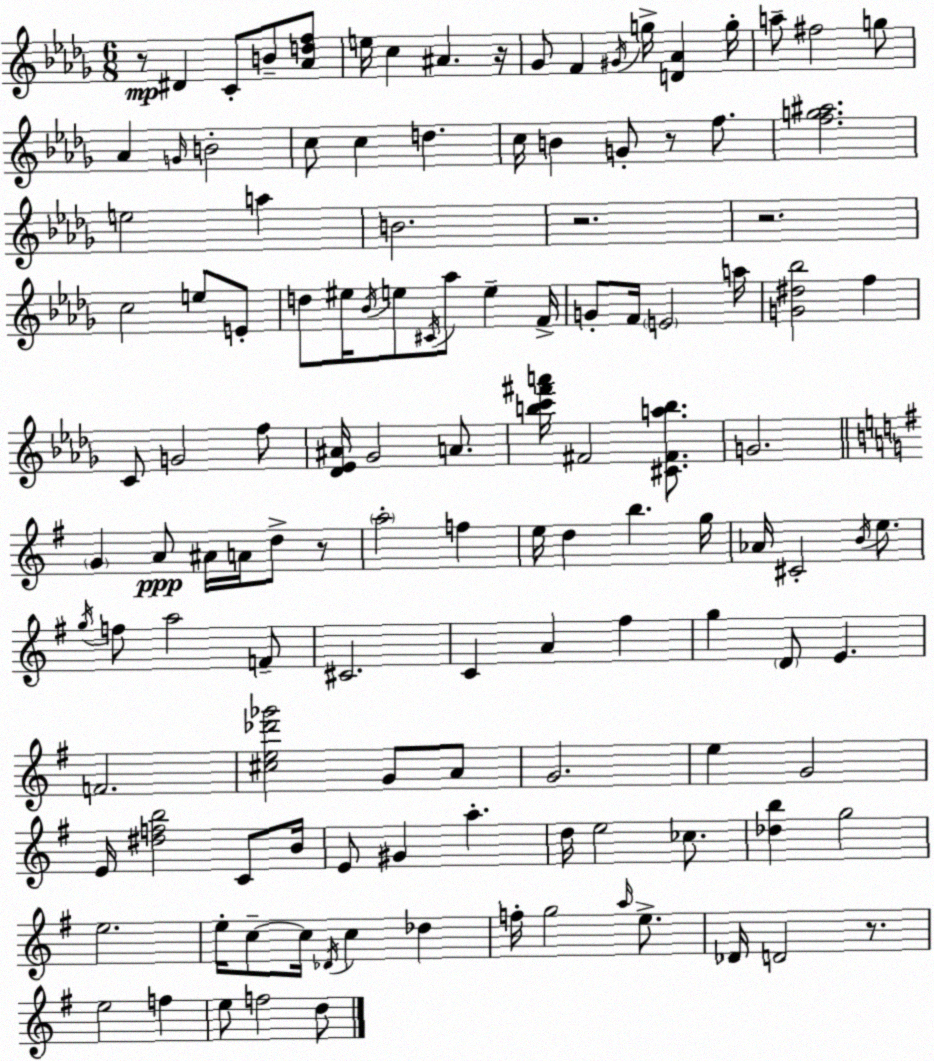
X:1
T:
M:6/8
L:1/8
K:Bbm
!mp!z ^D2 .C !tenuto!=B [A=df] | =e/2 c2 ^A3 z/2 | G F2 {/^G/2} !accent!=g/2 [=DA]2 .=g/2 | !tenuto!=a ^f4 =g |
A2 {=G/2} .=B4 | c c2 =d3 | c/2 =B2 .=G z f3/2 | [f=g^a]6 |
=e4 =a2 | =B6 | z6 | z6 |
c4 =e .=E | =d ^e/2 {/B/2} =e {/^C/2} a !tenuto!=e2 !accent!F/2 | .=G F/2 =E4 =a/2 | [=G^db]4 f2 |
C =G4 f | [DE^A]/2 G4 =A3/2 | [=bc'^f'=a']/2 ^F4 [^C^F=a=b]3/2 | =G6 ||
K:G
G2 !ppp!A ^A/2 =A/2 !accent!d z | .a4 =f2 | e/2 d2 b3 g/2 | _A/2 .^C4 {/B/2} e3/2 |
{/g/2} =f a4 !tenuto!=F | ^C6 | C2 A2 f2 | g2 D E3 |
=F6 | [^ce_d'_g']4 =G A | G6 | e2 G4 |
E/2 [^d=fb]4 C B/2 | E ^G2 .a3 | d/2 e4 _c3/2 | [_db]2 g4 |
e6 | .e/2 !tenuto!c- c/2 {/_D/2} c2 _d2 | .=f/2 g4 {a/2} !accent!e3/2 | _D/2 =D4 z3/2 |
e4 =f2 | e =f4 d |]